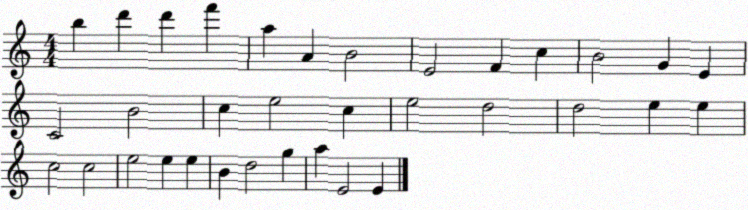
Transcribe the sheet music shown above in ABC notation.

X:1
T:
M:4/4
L:1/8
K:C
b2 d'2 d'2 f'2 | a2 A2 B4 | E4 F2 c2 | B4 G2 E2 |
C4 B4 | c2 e4 c2 | e4 d4 | d4 e2 e2 |
c4 c4 | e4 e2 e2 | B2 d4 g2 | a2 E4 E2 |]